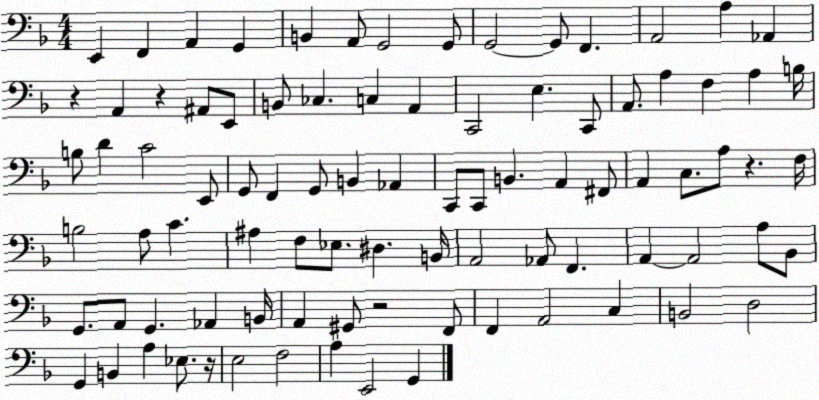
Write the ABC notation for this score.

X:1
T:
M:4/4
L:1/8
K:F clef=bass
E,,2 F,,2 A,,2 G,,2 | =B,,2 A,, G,,4 G,, | G,,4- G,, F,,3 | A,,4 A,2 _A,,2 |
z2 A,,2 z2 ^A,, E,, | =B,, _C,3 =C,2 A,,2 | C,,4 E,3 C,, | A,,3/2 A,2 F,2 A,2 =B,/2 |
=B, D2 C4 E,, | G,, F,,2 G,, =B,,2 _A,,2 | C,, C,, =B,,3 A,,2 ^F,, | A,,2 C,3/2 A, z3 F,/2 |
=B,4 A, C3 | ^A,2 F, _E,3/2 ^D,3 =B,,/2 | A,,4 _A,, F,,3 | A,,2- A,,4 A, B,, |
G,,3/2 A,, G,,3 _A,,2 =B,,/2 | A,,2 ^G,, z4 F,, | F,,2 A,,4 C,2 | =B,,4 D,4 |
G,,2 =B,,2 A,2 _E,3/2 z/2 | E,4 F,4 | A,2 E,,4 G,,2 |]